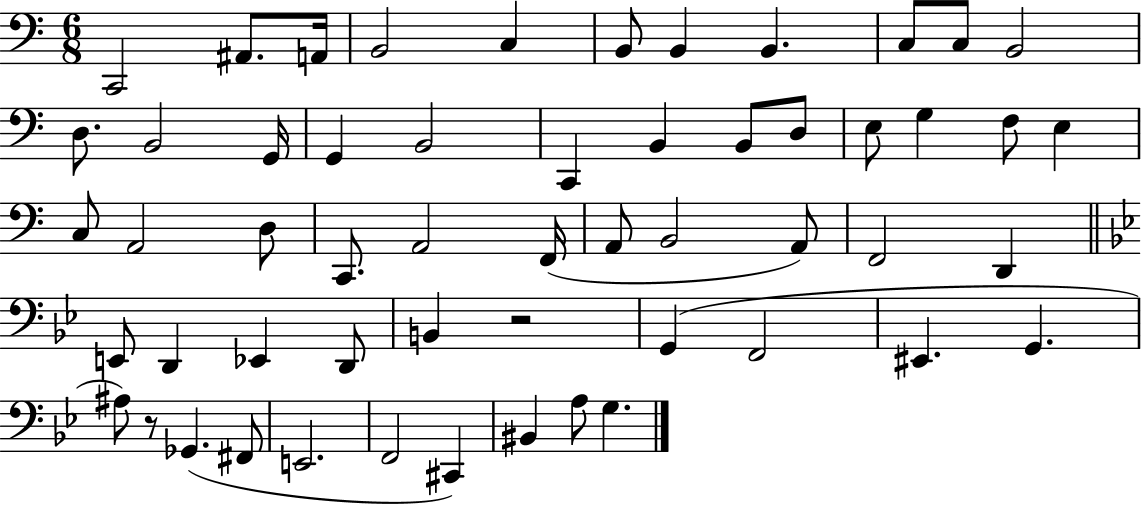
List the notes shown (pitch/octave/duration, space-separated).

C2/h A#2/e. A2/s B2/h C3/q B2/e B2/q B2/q. C3/e C3/e B2/h D3/e. B2/h G2/s G2/q B2/h C2/q B2/q B2/e D3/e E3/e G3/q F3/e E3/q C3/e A2/h D3/e C2/e. A2/h F2/s A2/e B2/h A2/e F2/h D2/q E2/e D2/q Eb2/q D2/e B2/q R/h G2/q F2/h E#2/q. G2/q. A#3/e R/e Gb2/q. F#2/e E2/h. F2/h C#2/q B#2/q A3/e G3/q.